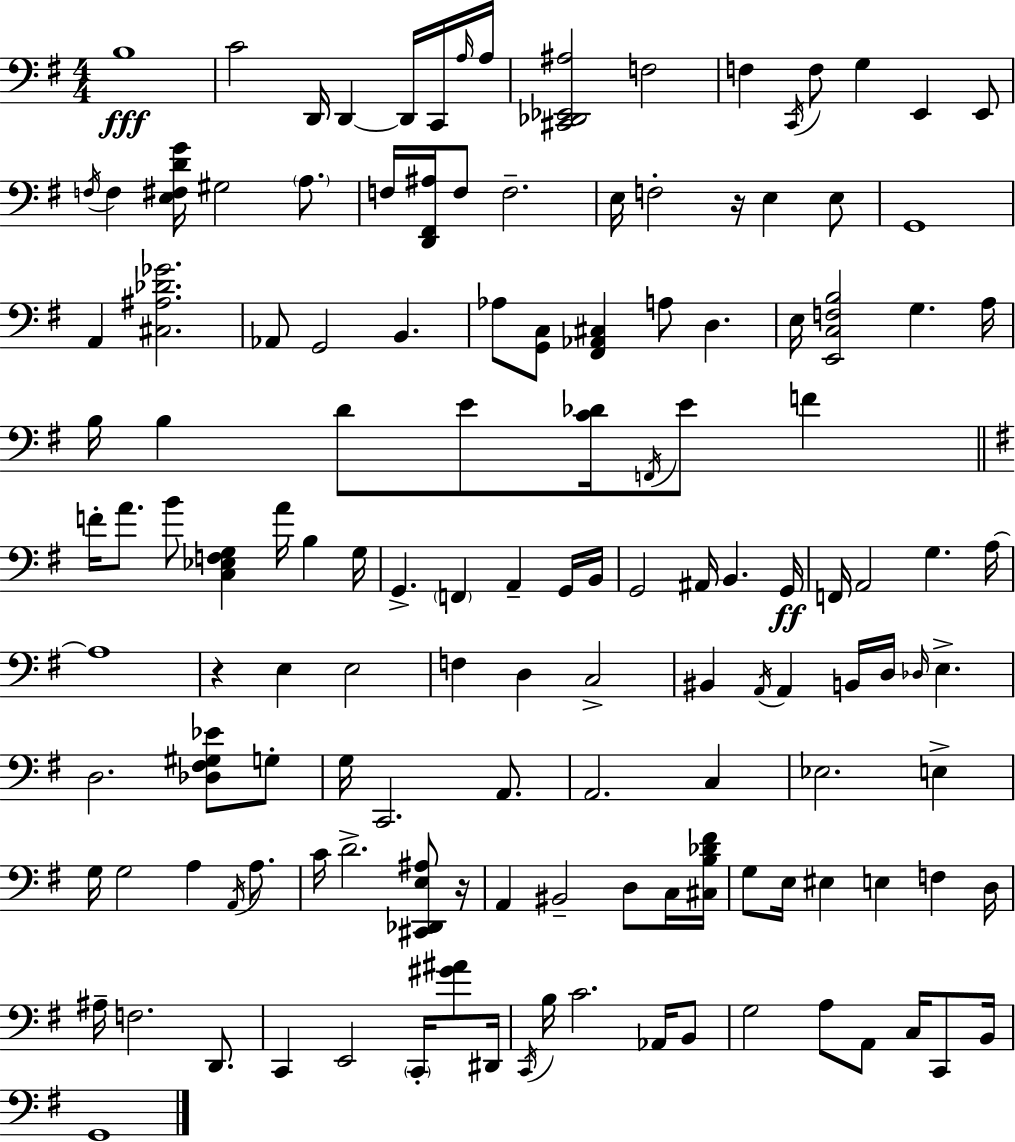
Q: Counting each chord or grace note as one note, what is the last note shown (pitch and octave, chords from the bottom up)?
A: G2